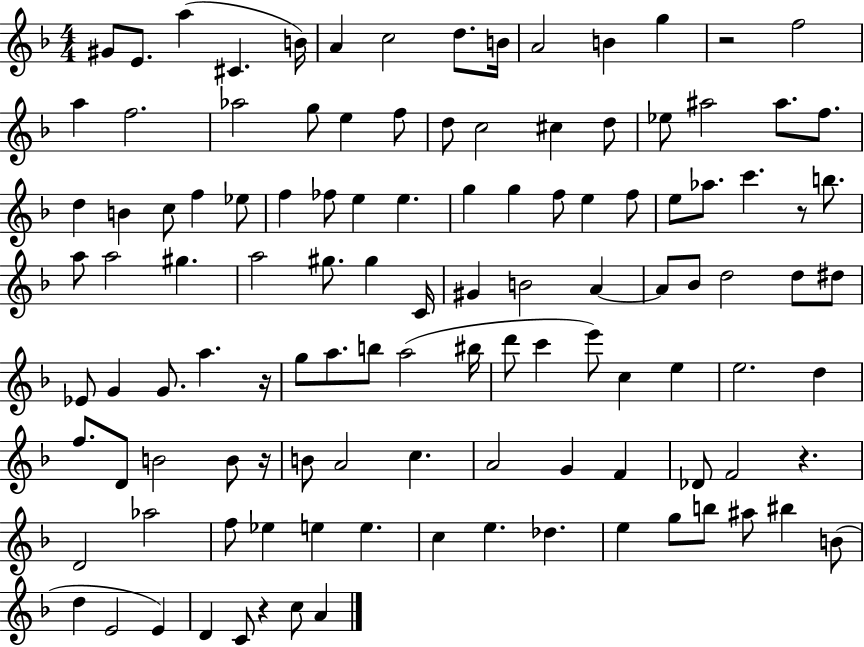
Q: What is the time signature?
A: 4/4